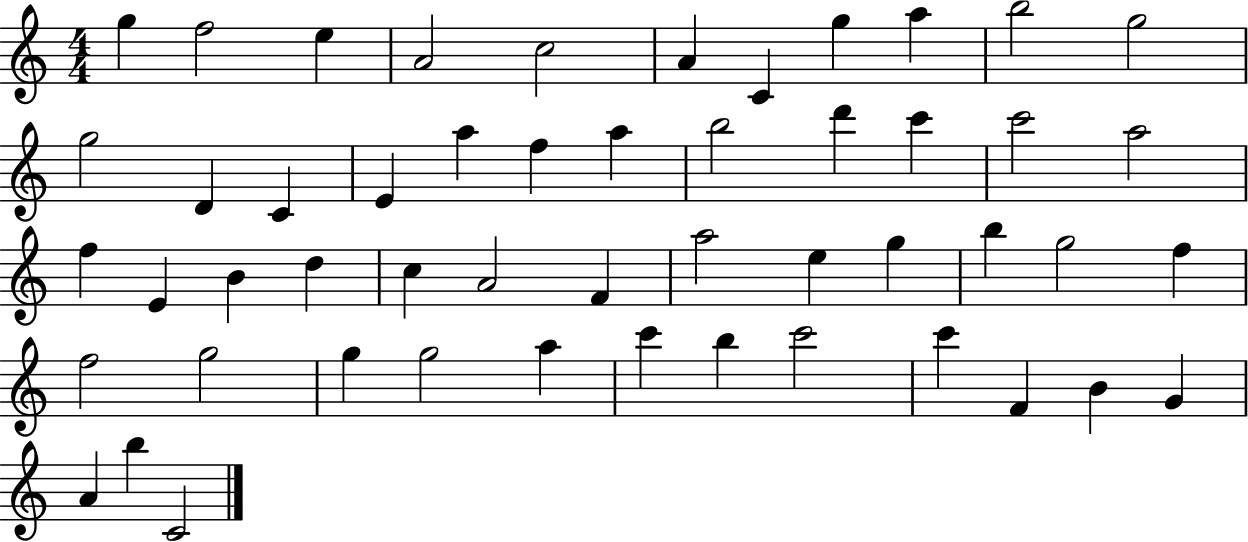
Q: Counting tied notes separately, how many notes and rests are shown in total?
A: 51